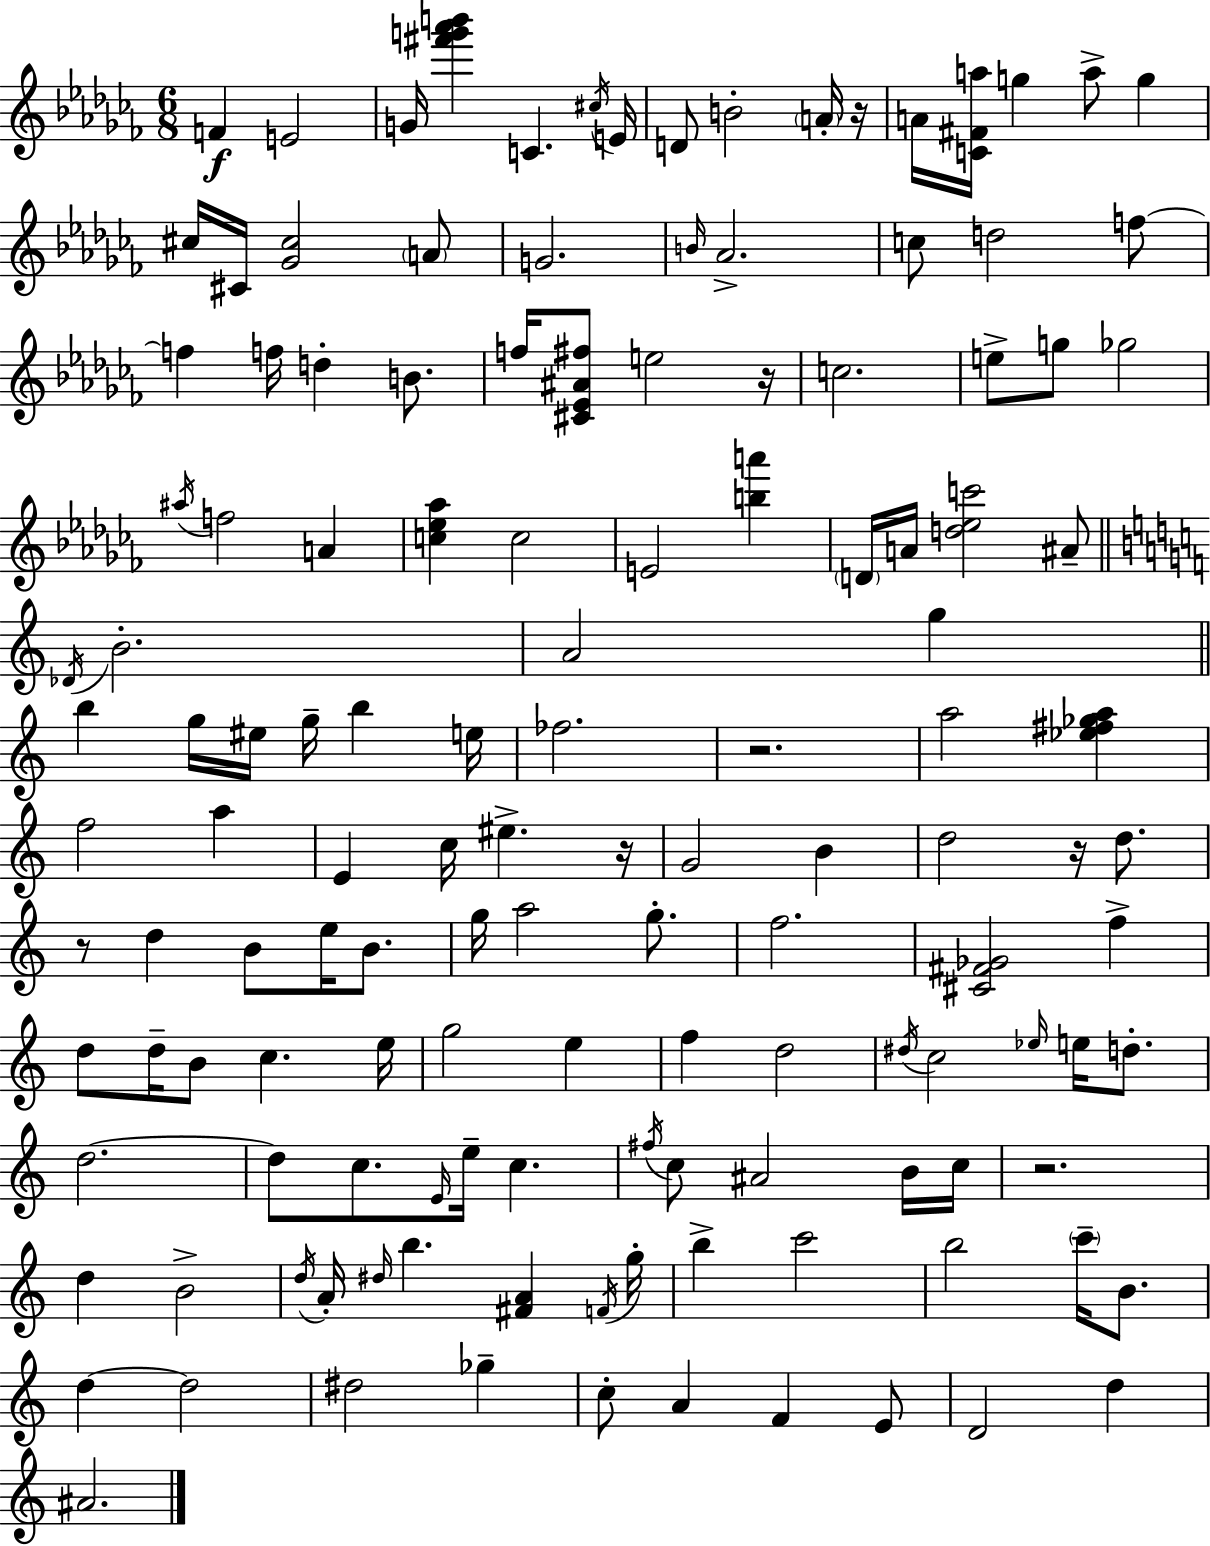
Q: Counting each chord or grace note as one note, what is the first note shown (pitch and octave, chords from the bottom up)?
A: F4